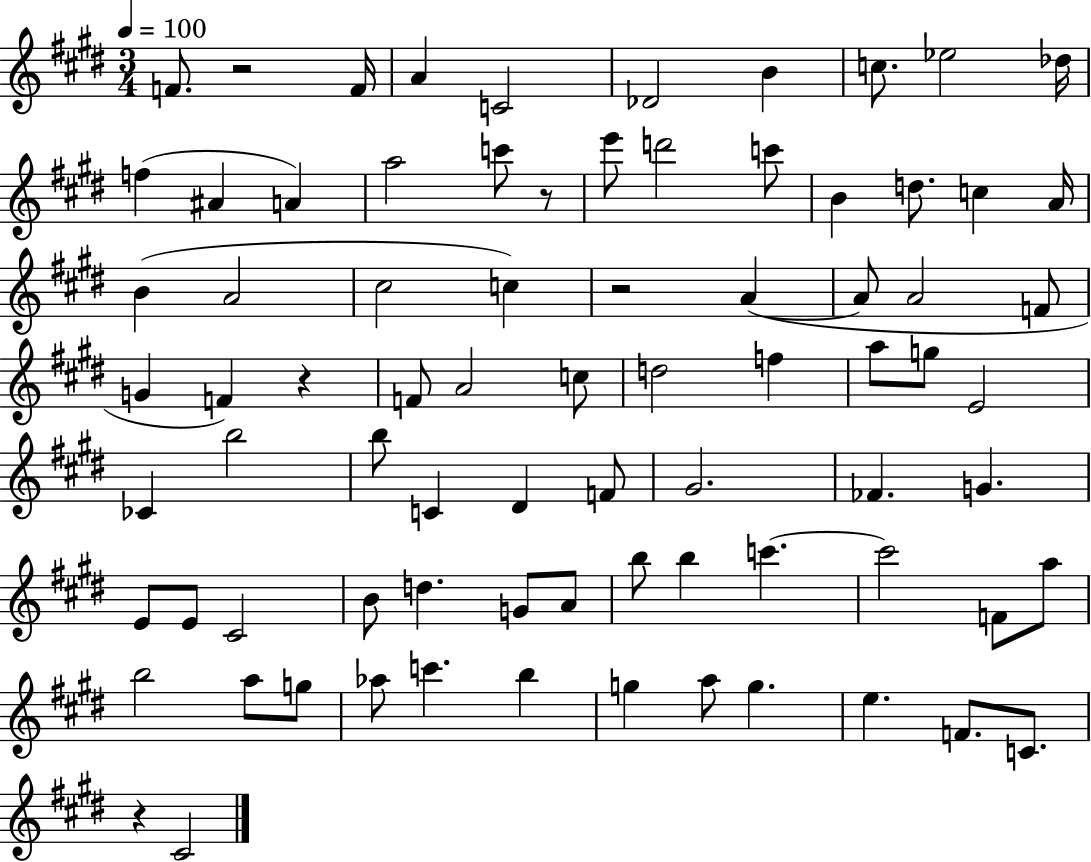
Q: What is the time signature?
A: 3/4